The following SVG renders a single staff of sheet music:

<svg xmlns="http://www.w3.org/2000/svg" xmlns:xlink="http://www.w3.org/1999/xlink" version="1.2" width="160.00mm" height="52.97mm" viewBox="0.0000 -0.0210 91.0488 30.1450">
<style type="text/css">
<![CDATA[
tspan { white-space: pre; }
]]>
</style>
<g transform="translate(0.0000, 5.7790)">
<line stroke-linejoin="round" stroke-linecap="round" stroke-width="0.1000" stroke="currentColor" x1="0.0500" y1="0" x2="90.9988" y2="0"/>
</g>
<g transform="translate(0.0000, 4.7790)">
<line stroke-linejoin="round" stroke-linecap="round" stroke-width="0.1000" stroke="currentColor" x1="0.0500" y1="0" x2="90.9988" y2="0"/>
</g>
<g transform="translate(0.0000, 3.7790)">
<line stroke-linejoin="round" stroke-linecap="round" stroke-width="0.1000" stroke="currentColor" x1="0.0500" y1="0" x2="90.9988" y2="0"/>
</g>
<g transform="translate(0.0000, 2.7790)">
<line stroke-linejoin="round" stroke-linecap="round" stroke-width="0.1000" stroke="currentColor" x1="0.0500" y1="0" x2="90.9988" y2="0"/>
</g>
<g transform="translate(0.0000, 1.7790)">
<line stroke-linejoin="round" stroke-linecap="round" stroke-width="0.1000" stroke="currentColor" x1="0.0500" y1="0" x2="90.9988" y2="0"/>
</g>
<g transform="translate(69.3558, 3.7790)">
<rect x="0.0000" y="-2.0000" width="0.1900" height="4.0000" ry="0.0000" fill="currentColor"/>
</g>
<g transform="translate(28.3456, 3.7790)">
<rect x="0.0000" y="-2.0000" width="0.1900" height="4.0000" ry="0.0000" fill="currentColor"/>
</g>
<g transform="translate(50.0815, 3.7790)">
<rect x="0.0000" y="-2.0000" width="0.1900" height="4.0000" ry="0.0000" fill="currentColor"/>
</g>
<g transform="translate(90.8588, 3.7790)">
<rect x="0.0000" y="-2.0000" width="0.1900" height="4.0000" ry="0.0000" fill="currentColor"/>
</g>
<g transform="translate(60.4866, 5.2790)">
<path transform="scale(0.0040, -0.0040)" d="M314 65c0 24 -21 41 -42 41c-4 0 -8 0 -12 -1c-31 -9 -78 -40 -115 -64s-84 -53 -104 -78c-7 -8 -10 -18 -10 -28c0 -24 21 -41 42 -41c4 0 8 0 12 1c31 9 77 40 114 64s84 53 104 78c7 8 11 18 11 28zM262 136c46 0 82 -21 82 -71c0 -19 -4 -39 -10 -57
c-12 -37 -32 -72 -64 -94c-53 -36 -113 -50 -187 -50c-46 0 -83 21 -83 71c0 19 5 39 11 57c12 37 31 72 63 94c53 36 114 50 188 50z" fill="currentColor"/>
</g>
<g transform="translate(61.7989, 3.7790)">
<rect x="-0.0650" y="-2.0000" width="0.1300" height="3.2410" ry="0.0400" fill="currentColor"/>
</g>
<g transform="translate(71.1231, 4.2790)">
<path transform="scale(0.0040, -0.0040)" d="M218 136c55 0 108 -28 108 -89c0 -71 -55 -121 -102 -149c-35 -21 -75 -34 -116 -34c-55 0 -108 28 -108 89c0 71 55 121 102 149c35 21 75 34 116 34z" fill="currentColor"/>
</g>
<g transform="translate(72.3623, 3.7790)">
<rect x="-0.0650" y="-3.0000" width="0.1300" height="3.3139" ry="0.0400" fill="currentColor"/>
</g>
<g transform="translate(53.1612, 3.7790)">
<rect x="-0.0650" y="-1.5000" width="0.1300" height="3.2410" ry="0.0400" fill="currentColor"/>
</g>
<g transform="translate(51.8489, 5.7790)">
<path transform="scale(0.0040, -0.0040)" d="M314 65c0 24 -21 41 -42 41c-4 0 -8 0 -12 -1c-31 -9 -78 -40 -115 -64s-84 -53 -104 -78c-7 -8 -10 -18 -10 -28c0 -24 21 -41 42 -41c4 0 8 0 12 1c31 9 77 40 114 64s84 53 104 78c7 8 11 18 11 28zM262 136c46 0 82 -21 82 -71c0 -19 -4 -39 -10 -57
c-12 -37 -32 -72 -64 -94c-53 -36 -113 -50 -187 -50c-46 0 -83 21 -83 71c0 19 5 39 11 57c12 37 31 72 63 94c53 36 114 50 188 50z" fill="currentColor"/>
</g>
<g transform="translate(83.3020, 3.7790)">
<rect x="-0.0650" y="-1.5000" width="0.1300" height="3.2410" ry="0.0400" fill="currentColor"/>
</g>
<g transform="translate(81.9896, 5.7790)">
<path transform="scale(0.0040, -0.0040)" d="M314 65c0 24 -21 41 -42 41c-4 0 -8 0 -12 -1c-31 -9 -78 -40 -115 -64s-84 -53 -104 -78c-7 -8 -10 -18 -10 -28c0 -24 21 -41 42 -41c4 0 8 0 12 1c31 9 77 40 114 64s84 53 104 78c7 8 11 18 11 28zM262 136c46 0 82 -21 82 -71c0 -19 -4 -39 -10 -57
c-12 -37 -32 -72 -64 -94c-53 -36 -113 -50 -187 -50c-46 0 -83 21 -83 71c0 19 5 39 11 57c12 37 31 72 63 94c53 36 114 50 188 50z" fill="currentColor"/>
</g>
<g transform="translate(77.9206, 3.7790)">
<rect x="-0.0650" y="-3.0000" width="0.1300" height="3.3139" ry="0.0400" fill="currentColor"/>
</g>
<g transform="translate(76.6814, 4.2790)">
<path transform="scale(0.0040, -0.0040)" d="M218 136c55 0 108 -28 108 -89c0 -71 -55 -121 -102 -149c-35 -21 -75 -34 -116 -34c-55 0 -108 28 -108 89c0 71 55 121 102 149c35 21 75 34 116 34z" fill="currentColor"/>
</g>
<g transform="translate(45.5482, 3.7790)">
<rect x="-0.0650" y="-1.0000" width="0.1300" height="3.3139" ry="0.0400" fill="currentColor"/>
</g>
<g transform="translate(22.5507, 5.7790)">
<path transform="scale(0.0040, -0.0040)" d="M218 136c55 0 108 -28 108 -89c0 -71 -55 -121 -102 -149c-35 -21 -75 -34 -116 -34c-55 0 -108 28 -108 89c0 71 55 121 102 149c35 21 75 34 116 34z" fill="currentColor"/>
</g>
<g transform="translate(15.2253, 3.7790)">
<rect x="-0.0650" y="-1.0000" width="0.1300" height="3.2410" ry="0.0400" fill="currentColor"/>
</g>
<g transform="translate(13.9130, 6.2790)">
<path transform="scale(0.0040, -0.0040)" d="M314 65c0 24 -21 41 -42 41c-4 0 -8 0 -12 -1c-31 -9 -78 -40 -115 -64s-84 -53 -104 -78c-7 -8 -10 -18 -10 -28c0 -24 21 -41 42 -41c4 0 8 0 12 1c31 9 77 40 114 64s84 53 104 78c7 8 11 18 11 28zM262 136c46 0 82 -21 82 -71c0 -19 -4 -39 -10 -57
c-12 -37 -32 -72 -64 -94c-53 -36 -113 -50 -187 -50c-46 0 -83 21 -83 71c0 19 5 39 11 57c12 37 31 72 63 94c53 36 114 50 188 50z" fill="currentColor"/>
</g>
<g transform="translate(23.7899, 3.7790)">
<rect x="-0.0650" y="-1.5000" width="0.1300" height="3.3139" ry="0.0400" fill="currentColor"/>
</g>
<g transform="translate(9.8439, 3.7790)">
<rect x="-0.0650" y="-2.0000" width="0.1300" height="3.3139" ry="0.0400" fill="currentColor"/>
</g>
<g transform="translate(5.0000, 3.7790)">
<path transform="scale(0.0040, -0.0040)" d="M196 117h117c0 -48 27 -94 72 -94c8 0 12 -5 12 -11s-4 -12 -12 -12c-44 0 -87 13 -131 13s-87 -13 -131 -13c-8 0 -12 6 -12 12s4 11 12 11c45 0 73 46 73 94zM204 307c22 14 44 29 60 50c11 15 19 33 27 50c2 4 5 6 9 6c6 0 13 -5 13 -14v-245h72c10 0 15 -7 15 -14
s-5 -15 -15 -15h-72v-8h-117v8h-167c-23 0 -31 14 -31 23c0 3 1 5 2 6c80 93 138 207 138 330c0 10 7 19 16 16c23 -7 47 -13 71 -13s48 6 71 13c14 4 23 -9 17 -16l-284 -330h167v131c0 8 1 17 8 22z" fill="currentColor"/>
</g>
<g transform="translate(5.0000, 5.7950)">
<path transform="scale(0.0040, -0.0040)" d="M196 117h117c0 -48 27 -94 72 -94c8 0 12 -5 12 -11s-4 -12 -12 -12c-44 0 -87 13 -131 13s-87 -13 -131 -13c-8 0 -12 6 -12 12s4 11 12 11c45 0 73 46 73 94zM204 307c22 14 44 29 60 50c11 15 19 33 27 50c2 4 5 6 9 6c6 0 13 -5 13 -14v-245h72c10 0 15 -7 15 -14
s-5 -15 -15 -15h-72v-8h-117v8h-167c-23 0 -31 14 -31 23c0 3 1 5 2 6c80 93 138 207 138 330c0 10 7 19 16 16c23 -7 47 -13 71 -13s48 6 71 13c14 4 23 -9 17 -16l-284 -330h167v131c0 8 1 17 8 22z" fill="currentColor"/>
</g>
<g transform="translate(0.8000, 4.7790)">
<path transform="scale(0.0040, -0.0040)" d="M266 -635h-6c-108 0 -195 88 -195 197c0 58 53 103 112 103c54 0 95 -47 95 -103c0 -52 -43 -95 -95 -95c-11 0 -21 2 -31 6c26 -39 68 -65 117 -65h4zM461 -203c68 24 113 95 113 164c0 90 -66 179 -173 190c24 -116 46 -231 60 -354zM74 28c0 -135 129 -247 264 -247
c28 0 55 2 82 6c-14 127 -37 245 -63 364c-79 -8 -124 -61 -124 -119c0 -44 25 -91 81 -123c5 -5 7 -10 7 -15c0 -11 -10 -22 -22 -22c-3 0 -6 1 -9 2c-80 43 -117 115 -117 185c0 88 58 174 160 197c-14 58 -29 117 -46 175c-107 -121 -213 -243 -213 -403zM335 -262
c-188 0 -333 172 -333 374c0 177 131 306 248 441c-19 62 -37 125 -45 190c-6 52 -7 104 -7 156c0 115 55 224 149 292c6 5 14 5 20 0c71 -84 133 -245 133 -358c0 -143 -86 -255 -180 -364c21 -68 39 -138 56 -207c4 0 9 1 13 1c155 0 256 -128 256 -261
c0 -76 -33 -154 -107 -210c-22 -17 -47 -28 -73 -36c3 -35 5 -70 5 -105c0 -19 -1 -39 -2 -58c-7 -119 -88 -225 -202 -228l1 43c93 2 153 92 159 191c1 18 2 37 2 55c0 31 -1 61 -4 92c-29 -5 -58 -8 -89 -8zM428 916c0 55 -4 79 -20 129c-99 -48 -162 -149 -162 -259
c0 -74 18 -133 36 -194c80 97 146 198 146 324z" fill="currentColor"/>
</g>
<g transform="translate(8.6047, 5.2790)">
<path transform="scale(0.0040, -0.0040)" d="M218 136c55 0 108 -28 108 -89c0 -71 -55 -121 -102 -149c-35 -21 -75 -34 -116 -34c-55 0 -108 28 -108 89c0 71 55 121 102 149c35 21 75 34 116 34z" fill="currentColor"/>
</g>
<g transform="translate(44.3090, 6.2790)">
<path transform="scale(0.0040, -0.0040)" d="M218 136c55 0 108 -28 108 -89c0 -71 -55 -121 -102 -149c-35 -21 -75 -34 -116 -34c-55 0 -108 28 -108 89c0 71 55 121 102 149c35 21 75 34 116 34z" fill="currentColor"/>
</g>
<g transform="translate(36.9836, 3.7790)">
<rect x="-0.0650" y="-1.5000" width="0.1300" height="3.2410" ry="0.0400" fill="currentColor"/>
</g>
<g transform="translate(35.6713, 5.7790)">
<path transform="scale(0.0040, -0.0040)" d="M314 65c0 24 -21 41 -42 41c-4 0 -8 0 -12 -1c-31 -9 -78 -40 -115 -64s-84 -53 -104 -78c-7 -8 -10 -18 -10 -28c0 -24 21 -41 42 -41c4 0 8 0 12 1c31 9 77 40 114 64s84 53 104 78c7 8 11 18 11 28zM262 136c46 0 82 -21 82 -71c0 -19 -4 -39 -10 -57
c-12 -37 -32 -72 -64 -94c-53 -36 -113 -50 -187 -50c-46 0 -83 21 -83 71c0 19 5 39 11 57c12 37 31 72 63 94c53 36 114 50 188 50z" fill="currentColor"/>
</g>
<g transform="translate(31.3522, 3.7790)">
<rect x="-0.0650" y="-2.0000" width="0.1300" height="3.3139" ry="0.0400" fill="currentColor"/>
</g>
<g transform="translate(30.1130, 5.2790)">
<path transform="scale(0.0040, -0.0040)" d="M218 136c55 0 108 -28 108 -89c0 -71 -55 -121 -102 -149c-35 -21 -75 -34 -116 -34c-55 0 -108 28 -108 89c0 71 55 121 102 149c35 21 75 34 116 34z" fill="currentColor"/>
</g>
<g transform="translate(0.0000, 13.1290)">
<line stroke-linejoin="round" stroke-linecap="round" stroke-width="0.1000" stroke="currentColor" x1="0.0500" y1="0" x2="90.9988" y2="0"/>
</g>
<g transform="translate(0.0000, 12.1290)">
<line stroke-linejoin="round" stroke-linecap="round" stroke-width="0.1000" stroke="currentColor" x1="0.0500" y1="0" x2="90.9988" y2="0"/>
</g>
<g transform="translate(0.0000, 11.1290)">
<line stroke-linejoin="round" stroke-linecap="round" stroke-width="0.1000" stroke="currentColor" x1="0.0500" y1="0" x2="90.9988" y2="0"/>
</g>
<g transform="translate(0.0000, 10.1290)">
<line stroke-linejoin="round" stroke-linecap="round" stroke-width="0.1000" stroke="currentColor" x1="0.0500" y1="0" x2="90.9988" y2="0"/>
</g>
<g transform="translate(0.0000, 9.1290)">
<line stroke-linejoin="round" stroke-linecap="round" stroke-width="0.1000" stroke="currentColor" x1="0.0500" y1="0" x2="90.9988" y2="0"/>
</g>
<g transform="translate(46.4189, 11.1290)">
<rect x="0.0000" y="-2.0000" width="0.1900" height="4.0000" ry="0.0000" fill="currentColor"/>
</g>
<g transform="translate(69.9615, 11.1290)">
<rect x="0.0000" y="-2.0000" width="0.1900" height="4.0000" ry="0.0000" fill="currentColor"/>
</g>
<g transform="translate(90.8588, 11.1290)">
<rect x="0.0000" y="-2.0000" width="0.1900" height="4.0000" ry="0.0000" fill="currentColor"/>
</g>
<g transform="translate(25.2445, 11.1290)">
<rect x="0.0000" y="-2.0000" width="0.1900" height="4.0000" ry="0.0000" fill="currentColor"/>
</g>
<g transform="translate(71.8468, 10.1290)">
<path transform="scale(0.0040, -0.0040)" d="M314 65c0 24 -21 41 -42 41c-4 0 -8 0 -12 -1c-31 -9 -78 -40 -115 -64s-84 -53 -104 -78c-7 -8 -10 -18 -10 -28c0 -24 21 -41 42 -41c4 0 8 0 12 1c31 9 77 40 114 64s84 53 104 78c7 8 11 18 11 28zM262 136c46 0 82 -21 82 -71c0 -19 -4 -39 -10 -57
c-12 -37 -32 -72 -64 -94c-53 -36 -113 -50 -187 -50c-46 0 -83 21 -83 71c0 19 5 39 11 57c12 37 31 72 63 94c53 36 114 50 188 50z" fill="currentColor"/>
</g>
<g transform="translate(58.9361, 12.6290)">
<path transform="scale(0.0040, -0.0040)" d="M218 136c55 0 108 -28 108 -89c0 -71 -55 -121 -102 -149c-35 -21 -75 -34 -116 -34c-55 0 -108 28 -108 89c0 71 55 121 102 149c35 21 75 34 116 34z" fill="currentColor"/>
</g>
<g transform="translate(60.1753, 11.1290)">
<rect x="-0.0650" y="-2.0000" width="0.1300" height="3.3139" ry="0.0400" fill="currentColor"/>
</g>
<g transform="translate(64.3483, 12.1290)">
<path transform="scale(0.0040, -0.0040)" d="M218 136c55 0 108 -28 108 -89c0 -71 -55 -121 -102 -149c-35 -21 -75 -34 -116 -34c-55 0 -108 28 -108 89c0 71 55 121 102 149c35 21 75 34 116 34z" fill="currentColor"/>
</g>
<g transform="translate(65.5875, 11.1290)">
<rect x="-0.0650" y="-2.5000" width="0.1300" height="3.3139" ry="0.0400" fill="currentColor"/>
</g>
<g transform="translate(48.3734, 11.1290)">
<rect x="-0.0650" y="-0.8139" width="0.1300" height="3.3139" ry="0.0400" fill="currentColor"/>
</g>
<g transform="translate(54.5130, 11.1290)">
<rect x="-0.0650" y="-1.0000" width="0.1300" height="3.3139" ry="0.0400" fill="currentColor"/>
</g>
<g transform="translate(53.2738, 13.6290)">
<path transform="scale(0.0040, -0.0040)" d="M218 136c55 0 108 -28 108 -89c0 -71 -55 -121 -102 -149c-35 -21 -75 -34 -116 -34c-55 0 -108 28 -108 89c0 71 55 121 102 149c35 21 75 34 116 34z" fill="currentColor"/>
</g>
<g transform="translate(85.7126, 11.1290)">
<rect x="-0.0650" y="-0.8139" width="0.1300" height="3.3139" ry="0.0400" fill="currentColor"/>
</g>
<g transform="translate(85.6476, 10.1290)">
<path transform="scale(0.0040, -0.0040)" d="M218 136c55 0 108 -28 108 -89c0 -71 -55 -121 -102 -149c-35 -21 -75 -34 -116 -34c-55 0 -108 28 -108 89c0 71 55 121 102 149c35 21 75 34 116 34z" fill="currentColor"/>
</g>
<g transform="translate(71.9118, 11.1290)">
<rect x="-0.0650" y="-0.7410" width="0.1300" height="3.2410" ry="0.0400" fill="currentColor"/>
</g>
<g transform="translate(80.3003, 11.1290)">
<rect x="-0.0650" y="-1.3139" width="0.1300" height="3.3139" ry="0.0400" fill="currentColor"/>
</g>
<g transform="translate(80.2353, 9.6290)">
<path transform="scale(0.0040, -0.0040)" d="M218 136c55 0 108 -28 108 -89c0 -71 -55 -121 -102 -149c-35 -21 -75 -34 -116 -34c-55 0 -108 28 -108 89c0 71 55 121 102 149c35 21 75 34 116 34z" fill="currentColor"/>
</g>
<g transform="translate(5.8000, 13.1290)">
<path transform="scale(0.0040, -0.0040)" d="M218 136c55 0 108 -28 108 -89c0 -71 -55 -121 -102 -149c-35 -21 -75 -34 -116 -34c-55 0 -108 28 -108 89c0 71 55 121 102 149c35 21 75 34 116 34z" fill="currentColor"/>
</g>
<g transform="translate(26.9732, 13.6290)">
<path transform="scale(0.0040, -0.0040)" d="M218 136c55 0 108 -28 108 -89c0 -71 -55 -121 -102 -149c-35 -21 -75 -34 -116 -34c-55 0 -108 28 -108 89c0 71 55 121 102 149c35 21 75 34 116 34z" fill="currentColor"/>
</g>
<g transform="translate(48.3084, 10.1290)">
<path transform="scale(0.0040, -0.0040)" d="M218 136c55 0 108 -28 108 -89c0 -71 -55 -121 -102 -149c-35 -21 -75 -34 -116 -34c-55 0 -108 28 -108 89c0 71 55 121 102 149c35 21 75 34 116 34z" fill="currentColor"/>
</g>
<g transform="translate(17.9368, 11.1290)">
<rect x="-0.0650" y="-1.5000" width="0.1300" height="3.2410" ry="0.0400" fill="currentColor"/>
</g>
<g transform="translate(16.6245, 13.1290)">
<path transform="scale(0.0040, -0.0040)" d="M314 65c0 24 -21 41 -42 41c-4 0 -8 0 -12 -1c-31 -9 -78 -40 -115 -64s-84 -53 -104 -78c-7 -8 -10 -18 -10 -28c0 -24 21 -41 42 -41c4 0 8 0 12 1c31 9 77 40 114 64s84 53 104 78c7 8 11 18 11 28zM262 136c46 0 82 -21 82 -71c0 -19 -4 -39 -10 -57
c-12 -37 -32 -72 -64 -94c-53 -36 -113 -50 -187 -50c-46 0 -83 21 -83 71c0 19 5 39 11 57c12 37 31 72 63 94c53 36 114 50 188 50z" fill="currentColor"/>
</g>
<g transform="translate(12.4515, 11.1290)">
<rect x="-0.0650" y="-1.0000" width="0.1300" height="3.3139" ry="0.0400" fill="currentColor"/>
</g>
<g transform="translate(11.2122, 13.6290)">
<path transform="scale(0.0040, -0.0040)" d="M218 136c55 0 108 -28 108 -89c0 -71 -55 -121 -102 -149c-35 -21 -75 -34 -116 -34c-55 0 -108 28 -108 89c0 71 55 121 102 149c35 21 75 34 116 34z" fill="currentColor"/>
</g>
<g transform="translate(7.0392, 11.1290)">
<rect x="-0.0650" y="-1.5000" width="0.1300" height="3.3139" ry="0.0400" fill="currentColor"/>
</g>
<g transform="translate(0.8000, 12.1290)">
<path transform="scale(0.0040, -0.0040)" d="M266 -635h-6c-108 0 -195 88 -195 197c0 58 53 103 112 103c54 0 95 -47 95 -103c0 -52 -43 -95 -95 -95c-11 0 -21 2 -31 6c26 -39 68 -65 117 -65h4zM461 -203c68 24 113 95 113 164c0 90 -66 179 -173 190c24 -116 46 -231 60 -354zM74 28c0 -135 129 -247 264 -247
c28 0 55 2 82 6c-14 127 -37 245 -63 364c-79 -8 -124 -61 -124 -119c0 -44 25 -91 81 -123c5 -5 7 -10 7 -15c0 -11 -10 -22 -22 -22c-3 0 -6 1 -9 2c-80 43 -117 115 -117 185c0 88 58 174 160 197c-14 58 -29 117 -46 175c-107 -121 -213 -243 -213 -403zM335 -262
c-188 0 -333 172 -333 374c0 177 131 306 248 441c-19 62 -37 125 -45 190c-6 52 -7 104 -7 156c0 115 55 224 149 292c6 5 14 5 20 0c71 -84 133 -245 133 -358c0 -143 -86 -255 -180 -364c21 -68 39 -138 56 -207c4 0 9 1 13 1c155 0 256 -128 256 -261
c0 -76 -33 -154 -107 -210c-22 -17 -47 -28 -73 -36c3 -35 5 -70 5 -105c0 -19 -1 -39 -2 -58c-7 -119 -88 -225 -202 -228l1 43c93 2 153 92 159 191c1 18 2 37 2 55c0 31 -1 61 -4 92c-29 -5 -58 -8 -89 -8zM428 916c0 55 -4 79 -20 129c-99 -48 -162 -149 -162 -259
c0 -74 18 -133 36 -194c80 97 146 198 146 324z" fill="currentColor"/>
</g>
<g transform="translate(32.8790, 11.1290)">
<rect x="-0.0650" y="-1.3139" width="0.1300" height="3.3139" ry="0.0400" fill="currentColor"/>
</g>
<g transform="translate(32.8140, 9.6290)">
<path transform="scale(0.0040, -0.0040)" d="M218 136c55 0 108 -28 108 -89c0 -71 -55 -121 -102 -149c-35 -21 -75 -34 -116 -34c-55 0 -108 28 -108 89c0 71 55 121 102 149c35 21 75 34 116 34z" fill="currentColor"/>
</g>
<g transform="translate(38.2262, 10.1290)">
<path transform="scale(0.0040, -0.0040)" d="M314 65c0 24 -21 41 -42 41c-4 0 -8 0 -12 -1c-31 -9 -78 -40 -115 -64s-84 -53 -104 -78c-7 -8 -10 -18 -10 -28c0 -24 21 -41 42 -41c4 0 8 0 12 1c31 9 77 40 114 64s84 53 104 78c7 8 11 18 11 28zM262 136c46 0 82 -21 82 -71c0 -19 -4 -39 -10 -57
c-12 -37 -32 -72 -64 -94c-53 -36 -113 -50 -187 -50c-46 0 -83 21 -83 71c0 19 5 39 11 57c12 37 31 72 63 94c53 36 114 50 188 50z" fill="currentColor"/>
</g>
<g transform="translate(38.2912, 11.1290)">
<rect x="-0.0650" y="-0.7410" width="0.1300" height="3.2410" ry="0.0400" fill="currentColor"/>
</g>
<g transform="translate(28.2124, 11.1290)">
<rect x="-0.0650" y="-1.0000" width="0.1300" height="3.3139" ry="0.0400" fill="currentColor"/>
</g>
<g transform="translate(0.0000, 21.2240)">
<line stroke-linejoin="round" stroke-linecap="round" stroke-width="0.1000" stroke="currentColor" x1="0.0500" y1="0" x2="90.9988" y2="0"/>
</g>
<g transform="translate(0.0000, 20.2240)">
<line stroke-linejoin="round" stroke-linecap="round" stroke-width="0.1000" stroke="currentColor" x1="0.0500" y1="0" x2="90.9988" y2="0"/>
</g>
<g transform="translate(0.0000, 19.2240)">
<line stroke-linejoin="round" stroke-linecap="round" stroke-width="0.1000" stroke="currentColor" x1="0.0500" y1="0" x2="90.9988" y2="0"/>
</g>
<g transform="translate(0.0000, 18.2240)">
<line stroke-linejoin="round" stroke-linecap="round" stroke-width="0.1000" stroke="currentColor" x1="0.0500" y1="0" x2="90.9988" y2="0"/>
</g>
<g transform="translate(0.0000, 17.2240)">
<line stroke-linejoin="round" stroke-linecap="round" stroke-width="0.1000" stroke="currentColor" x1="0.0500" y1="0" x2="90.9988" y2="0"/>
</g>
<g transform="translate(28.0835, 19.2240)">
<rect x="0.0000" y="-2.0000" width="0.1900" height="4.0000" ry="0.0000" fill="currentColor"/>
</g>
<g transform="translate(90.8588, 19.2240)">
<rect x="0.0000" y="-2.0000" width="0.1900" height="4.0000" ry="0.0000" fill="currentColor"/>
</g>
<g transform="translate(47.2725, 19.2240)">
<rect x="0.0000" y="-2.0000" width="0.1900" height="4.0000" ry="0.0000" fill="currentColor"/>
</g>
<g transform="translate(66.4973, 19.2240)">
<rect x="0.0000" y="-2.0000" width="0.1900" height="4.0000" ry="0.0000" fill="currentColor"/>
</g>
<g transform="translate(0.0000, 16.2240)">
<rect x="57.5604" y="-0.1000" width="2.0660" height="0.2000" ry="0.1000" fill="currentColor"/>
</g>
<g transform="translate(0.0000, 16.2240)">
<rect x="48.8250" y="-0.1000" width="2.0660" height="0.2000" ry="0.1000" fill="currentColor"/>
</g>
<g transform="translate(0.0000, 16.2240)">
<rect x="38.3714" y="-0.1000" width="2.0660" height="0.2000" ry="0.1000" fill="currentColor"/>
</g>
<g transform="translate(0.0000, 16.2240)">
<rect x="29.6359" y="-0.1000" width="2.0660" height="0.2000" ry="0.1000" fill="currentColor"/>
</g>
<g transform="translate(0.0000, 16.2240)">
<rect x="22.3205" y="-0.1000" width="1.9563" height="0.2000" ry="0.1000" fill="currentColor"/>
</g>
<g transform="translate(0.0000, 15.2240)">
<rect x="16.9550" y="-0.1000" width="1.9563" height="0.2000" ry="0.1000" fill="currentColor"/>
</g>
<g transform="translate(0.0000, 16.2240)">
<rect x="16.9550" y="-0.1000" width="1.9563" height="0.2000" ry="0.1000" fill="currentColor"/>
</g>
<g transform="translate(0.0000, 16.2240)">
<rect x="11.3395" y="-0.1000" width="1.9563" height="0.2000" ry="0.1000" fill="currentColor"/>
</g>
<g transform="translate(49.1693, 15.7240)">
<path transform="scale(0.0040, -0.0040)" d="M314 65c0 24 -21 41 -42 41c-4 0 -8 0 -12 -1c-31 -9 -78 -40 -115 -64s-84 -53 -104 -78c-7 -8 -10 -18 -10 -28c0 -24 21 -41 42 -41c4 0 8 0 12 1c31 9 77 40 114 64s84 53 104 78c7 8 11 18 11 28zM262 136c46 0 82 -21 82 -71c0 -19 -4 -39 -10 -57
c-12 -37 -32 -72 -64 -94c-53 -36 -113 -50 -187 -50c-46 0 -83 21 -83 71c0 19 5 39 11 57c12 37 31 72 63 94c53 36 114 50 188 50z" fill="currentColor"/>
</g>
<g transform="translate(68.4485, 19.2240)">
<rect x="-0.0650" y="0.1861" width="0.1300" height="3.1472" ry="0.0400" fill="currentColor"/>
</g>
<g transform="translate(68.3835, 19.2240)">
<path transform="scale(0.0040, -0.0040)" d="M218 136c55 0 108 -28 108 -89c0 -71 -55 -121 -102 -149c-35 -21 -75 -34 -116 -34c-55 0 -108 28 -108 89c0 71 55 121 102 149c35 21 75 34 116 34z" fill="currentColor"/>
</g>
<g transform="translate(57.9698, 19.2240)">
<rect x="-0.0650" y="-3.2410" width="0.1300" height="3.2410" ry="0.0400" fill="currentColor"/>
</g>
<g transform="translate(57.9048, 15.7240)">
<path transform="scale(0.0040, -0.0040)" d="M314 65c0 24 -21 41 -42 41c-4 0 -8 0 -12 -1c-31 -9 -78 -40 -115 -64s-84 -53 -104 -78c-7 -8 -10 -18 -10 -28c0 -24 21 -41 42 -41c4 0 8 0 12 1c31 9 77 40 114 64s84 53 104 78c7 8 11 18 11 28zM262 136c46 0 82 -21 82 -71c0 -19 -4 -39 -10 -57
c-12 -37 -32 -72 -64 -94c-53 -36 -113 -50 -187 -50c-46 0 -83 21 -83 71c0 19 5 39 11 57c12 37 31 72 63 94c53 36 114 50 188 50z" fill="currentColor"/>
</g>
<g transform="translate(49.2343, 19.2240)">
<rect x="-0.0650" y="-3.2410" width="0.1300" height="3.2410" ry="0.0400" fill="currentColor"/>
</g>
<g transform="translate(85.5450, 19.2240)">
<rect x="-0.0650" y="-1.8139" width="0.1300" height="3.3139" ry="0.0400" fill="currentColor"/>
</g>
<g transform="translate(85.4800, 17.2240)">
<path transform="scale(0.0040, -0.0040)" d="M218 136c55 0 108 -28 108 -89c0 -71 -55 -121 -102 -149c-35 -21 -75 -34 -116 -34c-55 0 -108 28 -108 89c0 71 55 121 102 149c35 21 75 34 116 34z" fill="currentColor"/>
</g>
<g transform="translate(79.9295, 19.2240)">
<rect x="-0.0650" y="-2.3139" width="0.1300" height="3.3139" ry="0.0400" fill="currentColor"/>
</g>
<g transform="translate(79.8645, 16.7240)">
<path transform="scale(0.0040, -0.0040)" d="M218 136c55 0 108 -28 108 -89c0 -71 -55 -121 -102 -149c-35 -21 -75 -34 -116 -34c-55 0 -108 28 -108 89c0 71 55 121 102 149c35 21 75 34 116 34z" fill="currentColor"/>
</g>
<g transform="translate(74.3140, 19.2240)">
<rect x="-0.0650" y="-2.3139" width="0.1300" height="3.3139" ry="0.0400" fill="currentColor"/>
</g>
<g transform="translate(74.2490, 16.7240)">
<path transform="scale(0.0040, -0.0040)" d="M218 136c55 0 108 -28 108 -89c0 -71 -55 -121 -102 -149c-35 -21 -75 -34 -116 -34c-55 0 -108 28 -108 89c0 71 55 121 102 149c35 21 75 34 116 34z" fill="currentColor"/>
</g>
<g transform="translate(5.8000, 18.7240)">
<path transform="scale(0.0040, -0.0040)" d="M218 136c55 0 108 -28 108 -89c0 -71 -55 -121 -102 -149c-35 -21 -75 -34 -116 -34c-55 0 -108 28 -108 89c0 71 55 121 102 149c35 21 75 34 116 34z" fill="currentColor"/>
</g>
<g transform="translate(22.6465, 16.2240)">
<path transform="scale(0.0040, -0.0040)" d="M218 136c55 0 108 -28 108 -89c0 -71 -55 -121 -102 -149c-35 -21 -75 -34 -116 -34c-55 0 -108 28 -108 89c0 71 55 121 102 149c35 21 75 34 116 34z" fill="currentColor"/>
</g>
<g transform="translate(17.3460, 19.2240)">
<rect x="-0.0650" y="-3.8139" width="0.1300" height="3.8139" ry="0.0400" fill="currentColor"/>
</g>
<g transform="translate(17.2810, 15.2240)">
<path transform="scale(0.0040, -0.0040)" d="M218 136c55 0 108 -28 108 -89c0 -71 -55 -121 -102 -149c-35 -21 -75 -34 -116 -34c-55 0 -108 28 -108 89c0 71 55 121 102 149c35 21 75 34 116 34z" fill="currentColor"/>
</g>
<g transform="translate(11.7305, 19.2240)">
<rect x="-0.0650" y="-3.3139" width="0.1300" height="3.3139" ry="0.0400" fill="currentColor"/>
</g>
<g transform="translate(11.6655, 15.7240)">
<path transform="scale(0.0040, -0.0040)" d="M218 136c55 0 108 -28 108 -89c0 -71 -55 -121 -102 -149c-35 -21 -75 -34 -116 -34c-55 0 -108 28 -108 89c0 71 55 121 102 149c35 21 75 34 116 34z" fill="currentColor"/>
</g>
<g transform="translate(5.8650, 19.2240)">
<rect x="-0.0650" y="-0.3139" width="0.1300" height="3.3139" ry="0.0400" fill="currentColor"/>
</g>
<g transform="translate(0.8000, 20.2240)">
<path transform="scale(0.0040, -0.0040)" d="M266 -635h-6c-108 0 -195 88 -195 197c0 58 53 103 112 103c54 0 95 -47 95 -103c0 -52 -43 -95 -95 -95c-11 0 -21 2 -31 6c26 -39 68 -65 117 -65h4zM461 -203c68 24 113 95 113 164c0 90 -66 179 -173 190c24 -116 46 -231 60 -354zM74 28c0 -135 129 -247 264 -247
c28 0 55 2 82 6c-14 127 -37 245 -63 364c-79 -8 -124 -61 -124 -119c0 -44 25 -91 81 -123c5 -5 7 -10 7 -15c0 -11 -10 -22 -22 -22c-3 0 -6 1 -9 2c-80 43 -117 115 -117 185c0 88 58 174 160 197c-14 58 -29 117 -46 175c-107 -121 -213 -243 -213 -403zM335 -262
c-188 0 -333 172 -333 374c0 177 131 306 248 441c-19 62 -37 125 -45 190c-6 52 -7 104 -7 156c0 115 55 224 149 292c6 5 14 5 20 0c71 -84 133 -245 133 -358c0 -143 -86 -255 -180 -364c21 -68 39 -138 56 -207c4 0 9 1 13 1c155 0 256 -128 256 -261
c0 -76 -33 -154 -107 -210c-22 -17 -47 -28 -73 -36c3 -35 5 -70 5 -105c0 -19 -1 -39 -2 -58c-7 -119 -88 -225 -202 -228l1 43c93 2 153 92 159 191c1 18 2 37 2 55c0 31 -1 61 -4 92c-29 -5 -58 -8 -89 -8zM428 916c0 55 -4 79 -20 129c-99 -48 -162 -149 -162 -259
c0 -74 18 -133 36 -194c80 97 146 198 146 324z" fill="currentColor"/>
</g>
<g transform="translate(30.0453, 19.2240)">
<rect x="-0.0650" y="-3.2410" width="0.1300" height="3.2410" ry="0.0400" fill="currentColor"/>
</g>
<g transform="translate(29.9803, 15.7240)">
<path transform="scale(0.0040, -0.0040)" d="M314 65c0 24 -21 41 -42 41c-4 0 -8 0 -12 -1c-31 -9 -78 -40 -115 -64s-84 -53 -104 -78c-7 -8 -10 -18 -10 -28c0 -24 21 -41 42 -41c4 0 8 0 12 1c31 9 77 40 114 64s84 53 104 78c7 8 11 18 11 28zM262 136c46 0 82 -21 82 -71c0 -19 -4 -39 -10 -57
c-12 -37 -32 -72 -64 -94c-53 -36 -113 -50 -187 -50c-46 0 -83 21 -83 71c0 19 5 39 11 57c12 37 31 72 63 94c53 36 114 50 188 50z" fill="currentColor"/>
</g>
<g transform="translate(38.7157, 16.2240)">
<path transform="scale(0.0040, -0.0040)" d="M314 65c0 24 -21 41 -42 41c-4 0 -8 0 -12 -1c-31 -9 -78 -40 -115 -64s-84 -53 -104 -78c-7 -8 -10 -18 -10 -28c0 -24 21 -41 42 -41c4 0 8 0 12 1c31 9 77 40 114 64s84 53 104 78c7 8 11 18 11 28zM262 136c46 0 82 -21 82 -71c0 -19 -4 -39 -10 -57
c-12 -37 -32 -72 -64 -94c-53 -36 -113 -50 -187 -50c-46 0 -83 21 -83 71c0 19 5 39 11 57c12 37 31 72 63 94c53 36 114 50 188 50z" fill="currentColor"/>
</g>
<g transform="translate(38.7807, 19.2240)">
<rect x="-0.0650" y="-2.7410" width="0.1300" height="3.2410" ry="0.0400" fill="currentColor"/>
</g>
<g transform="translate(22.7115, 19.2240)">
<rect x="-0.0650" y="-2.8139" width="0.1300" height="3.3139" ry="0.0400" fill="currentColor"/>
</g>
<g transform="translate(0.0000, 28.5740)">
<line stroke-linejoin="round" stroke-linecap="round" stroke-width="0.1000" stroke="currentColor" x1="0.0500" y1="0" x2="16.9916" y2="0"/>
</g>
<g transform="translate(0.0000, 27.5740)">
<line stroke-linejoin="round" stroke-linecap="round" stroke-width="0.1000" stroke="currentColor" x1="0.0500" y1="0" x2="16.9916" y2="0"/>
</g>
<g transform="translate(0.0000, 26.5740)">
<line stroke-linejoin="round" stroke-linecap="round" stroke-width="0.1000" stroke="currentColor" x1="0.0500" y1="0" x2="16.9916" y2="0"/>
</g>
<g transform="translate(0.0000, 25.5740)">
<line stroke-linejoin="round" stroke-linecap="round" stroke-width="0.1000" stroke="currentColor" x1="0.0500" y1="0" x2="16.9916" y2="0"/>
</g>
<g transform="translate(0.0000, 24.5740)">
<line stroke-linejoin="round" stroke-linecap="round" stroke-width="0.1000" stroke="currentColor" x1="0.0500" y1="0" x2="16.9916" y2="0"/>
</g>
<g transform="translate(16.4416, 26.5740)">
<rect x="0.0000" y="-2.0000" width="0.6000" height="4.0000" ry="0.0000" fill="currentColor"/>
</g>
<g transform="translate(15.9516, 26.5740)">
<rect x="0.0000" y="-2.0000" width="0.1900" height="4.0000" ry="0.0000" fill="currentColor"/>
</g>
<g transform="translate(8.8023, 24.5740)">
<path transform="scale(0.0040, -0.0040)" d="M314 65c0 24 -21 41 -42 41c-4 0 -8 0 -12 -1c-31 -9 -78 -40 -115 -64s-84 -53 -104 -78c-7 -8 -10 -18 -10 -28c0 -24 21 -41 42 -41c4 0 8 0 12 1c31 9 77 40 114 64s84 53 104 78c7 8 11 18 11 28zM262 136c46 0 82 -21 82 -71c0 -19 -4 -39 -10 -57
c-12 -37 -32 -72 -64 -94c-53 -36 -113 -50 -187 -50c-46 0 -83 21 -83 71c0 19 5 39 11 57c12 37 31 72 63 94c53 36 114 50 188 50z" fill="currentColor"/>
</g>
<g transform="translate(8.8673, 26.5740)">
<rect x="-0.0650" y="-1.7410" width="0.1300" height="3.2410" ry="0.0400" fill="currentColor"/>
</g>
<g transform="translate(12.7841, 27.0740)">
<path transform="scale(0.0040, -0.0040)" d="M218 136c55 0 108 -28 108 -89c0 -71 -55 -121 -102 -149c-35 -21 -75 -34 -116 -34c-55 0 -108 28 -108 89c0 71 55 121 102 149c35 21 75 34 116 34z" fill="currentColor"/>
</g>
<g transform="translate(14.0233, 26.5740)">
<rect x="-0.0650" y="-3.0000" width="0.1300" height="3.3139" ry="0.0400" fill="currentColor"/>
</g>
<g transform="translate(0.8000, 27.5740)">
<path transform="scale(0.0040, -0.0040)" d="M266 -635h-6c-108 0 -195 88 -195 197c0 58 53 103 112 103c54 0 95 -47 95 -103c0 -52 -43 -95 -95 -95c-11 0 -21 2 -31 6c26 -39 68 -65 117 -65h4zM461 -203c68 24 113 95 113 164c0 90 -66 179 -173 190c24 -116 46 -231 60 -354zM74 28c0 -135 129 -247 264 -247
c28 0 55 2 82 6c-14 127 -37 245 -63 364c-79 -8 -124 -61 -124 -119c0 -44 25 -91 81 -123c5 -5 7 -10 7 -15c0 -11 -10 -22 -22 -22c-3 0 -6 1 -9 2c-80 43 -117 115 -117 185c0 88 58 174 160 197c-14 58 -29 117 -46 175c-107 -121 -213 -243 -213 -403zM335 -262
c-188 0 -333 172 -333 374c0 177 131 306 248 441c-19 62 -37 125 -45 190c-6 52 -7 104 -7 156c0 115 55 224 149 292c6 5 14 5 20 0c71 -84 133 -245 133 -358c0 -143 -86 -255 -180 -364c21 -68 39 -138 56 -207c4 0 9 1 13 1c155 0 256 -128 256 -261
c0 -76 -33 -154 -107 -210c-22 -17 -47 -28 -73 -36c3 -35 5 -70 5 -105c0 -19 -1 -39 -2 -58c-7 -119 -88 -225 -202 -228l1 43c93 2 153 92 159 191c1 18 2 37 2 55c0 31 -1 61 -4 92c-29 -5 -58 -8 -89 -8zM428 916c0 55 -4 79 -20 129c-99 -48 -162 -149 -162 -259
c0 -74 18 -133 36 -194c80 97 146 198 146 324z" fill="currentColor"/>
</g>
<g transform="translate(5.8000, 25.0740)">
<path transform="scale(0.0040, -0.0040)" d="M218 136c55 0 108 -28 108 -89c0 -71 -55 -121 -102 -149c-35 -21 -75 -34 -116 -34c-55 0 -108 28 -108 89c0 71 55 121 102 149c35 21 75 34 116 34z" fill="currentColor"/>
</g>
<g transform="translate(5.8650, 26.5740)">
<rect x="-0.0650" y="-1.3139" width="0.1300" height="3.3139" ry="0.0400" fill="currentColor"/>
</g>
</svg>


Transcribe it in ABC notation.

X:1
T:
M:4/4
L:1/8
K:C
F2 D4 E2 | F2 E4 D2 | E4 F4 | A2 A2 E4 |
E2 D2 E4 | D2 e2 d4 | d2 D2 F2 G2 | d4 e2 d2 |
c2 b2 c'2 a2 | b4 a4 | b4 b4 | B2 g2 g2 f2 |
e2 f4 A2 |]